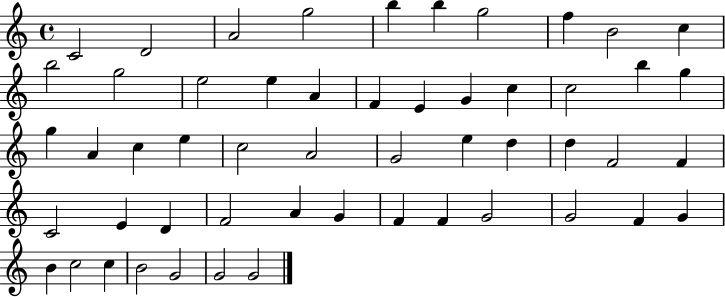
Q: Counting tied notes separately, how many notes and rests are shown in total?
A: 53